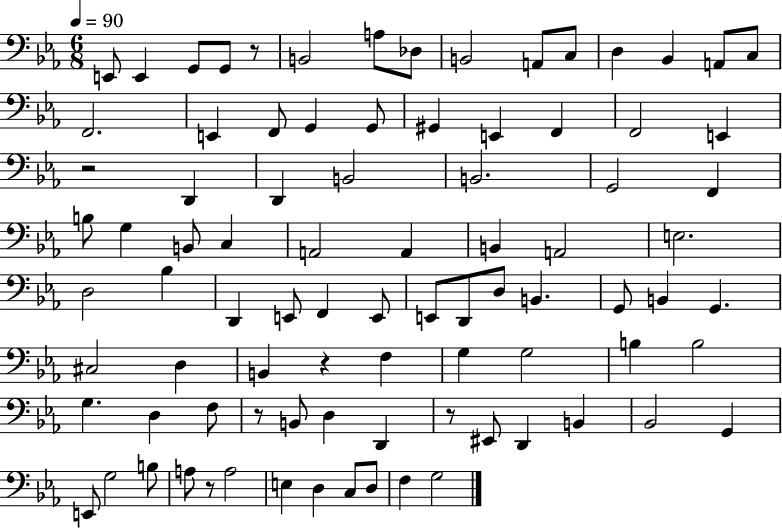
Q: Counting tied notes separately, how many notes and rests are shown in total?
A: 88